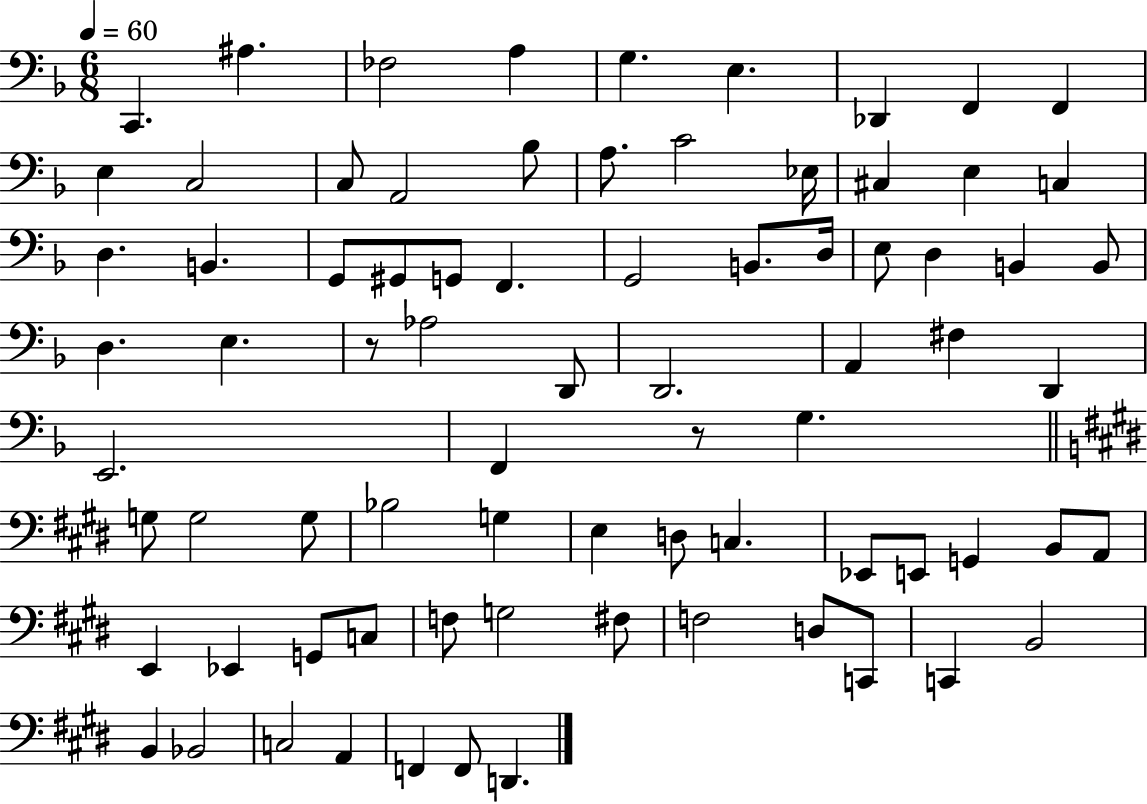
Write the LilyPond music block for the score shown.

{
  \clef bass
  \numericTimeSignature
  \time 6/8
  \key f \major
  \tempo 4 = 60
  c,4. ais4. | fes2 a4 | g4. e4. | des,4 f,4 f,4 | \break e4 c2 | c8 a,2 bes8 | a8. c'2 ees16 | cis4 e4 c4 | \break d4. b,4. | g,8 gis,8 g,8 f,4. | g,2 b,8. d16 | e8 d4 b,4 b,8 | \break d4. e4. | r8 aes2 d,8 | d,2. | a,4 fis4 d,4 | \break e,2. | f,4 r8 g4. | \bar "||" \break \key e \major g8 g2 g8 | bes2 g4 | e4 d8 c4. | ees,8 e,8 g,4 b,8 a,8 | \break e,4 ees,4 g,8 c8 | f8 g2 fis8 | f2 d8 c,8 | c,4 b,2 | \break b,4 bes,2 | c2 a,4 | f,4 f,8 d,4. | \bar "|."
}